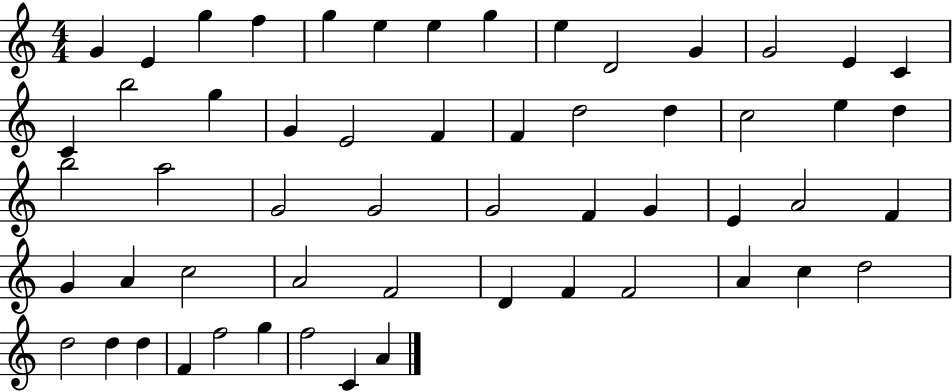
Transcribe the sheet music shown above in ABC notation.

X:1
T:
M:4/4
L:1/8
K:C
G2 E2 g2 f2 | g2 e2 e2 g2 | e2 D4 G2 | G4 E2 C2 |
C2 b4 g2 | G2 E4 F2 | F2 d4 d2 | c4 e2 d2 |
b4 a4 | G4 G4 | G4 F2 G2 | E2 A4 F2 |
G2 A2 c4 | A4 F4 | D2 F2 F4 | A2 c2 d4 |
d4 d2 d2 | F2 f4 g2 | f4 C2 A2 |]